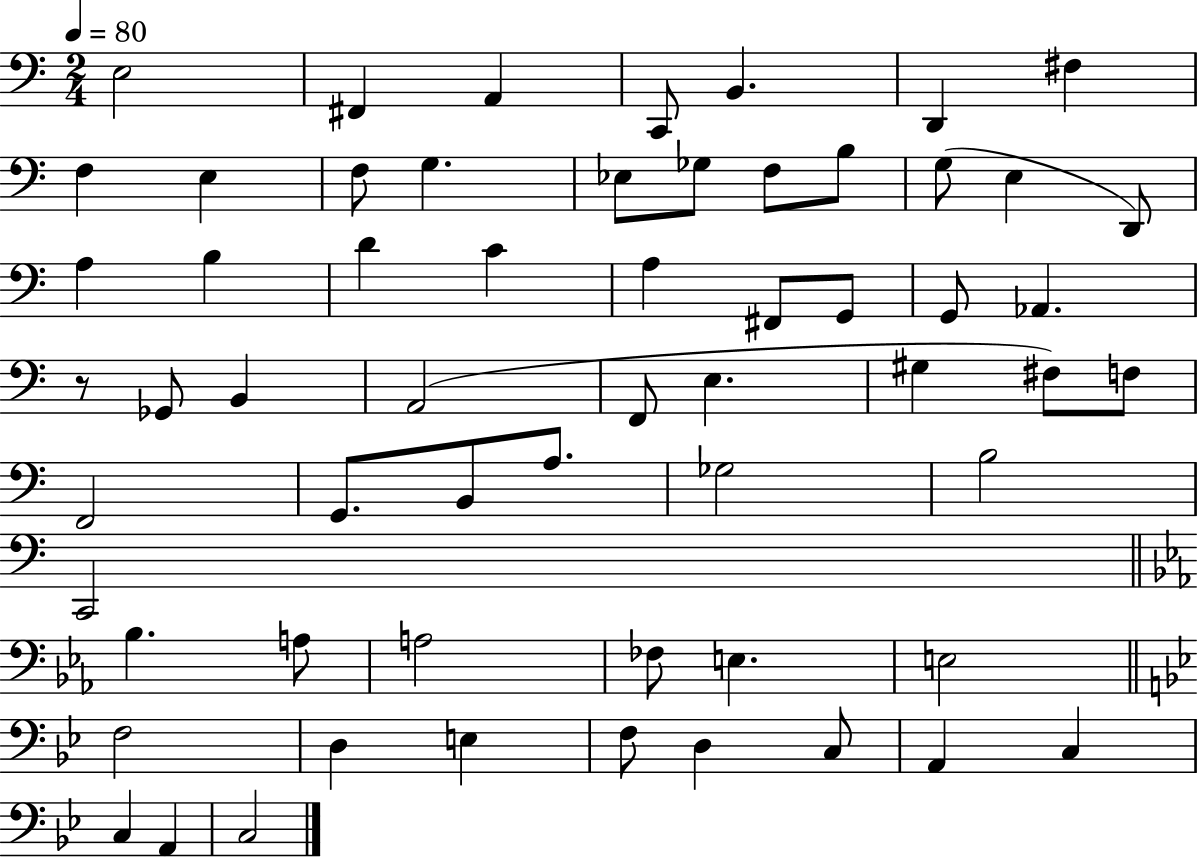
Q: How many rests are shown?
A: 1